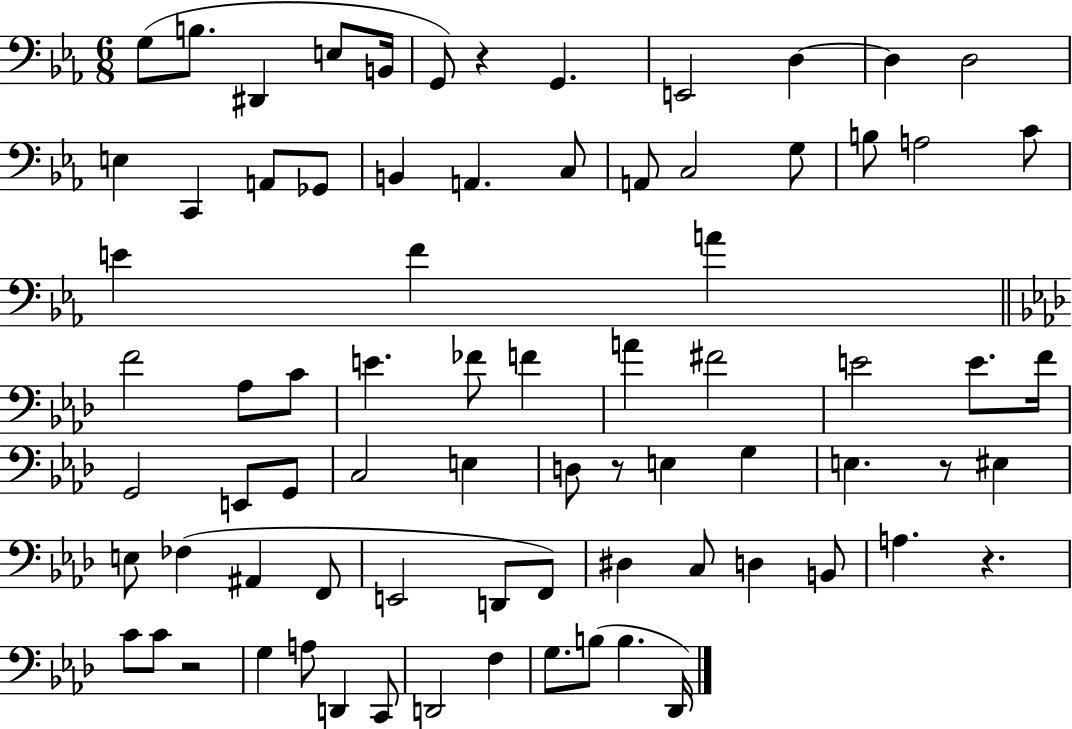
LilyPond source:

{
  \clef bass
  \numericTimeSignature
  \time 6/8
  \key ees \major
  g8( b8. dis,4 e8 b,16 | g,8) r4 g,4. | e,2 d4~ | d4 d2 | \break e4 c,4 a,8 ges,8 | b,4 a,4. c8 | a,8 c2 g8 | b8 a2 c'8 | \break e'4 f'4 a'4 | \bar "||" \break \key f \minor f'2 aes8 c'8 | e'4. fes'8 f'4 | a'4 fis'2 | e'2 e'8. f'16 | \break g,2 e,8 g,8 | c2 e4 | d8 r8 e4 g4 | e4. r8 eis4 | \break e8 fes4( ais,4 f,8 | e,2 d,8 f,8) | dis4 c8 d4 b,8 | a4. r4. | \break c'8 c'8 r2 | g4 a8 d,4 c,8 | d,2 f4 | g8. b8( b4. des,16) | \break \bar "|."
}